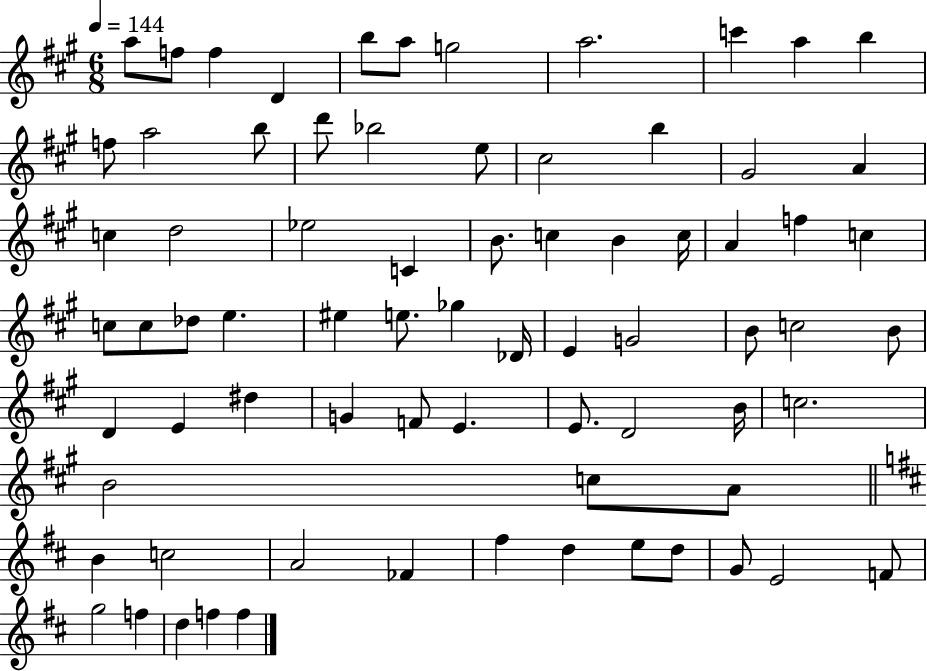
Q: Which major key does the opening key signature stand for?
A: A major